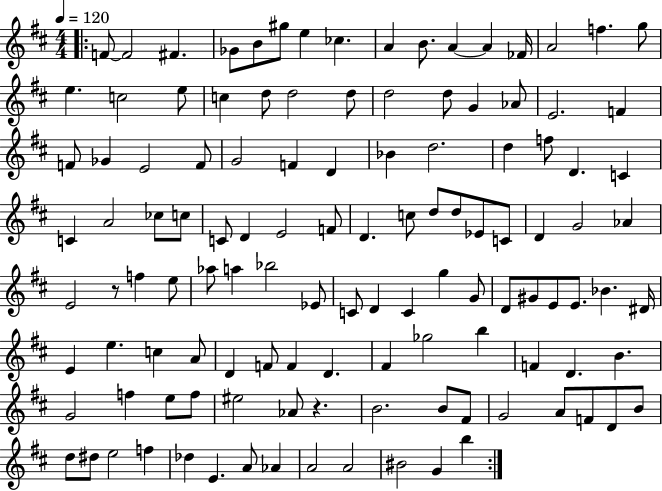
{
  \clef treble
  \numericTimeSignature
  \time 4/4
  \key d \major
  \tempo 4 = 120
  \repeat volta 2 { \bar ".|:" f'8~ f'2 fis'4. | ges'8 b'8 gis''8 e''4 ces''4. | a'4 b'8. a'4~ a'4 fes'16 | a'2 f''4. g''8 | \break e''4. c''2 e''8 | c''4 d''8 d''2 d''8 | d''2 d''8 g'4 aes'8 | e'2. f'4 | \break f'8 ges'4 e'2 f'8 | g'2 f'4 d'4 | bes'4 d''2. | d''4 f''8 d'4. c'4 | \break c'4 a'2 ces''8 c''8 | c'8 d'4 e'2 f'8 | d'4. c''8 d''8 d''8 ees'8 c'8 | d'4 g'2 aes'4 | \break e'2 r8 f''4 e''8 | aes''8 a''4 bes''2 ees'8 | c'8 d'4 c'4 g''4 g'8 | d'8 gis'8 e'8 e'8. bes'4. dis'16 | \break e'4 e''4. c''4 a'8 | d'4 f'8 f'4 d'4. | fis'4 ges''2 b''4 | f'4 d'4. b'4. | \break g'2 f''4 e''8 f''8 | eis''2 aes'8 r4. | b'2. b'8 fis'8 | g'2 a'8 f'8 d'8 b'8 | \break d''8 dis''8 e''2 f''4 | des''4 e'4. a'8 aes'4 | a'2 a'2 | bis'2 g'4 b''4 | \break }
}